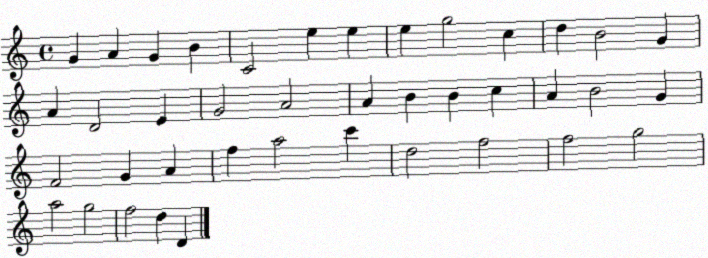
X:1
T:
M:C
L:1/8
K:C
G2 A2 G2 B2 | C4 e2 e2 | e2 g4 c2 | d2 B4 G2 |
A2 D4 E2 | G4 A4 | A2 B2 B2 c2 | A2 B4 G2 |
F4 G2 A2 | f2 a4 c'2 | d4 f4 | f4 g4 |
a4 g4 | f4 d2 D2 |]